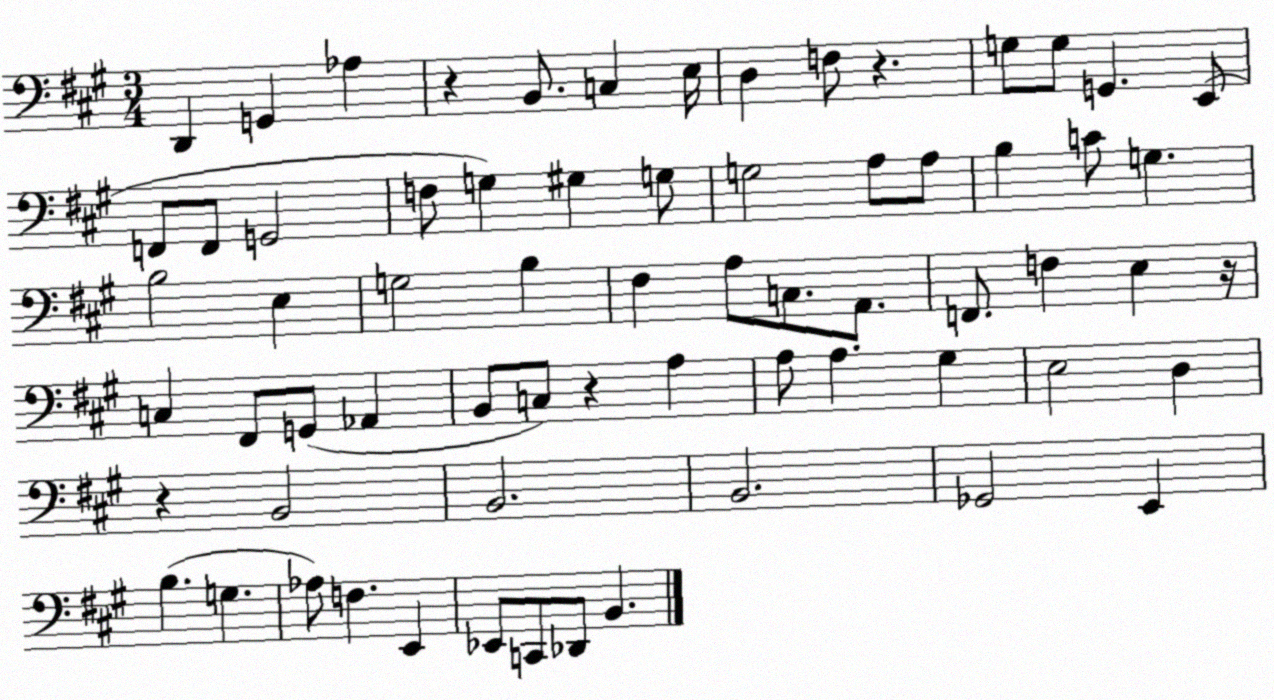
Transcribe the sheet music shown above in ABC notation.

X:1
T:
M:3/4
L:1/8
K:A clef=bass
D,,2 =G,,2 _A,2 | z2 B,,3/2 =C,2 E,/2 | D,2 =F, z3 | =G, =G, =G,,3 (E,, |
=F,, =F,, =G,,4 | =F, =G,2) ^G,2 =G, | =G,4 A, A, | B,2 =C =G,3 |
B,4 E,2 | =G,4 B,2 | F,2 A, =C,3/2 A,,3/2 | =F,,3/2 =F,2 E,2 z/2 |
=C,2 F,, (=G,, _A,,2 | B,, =C,) z2 A,2 | A, A,3 G,2 | E,4 D,2 |
z2 B,,4 | B,,6 | B,,6 | _G,,4 E,,2 |
(B,3 =G,3 | _A,) =F,3 E,,2 | _E,, =C,, _D,, B,,3 |]